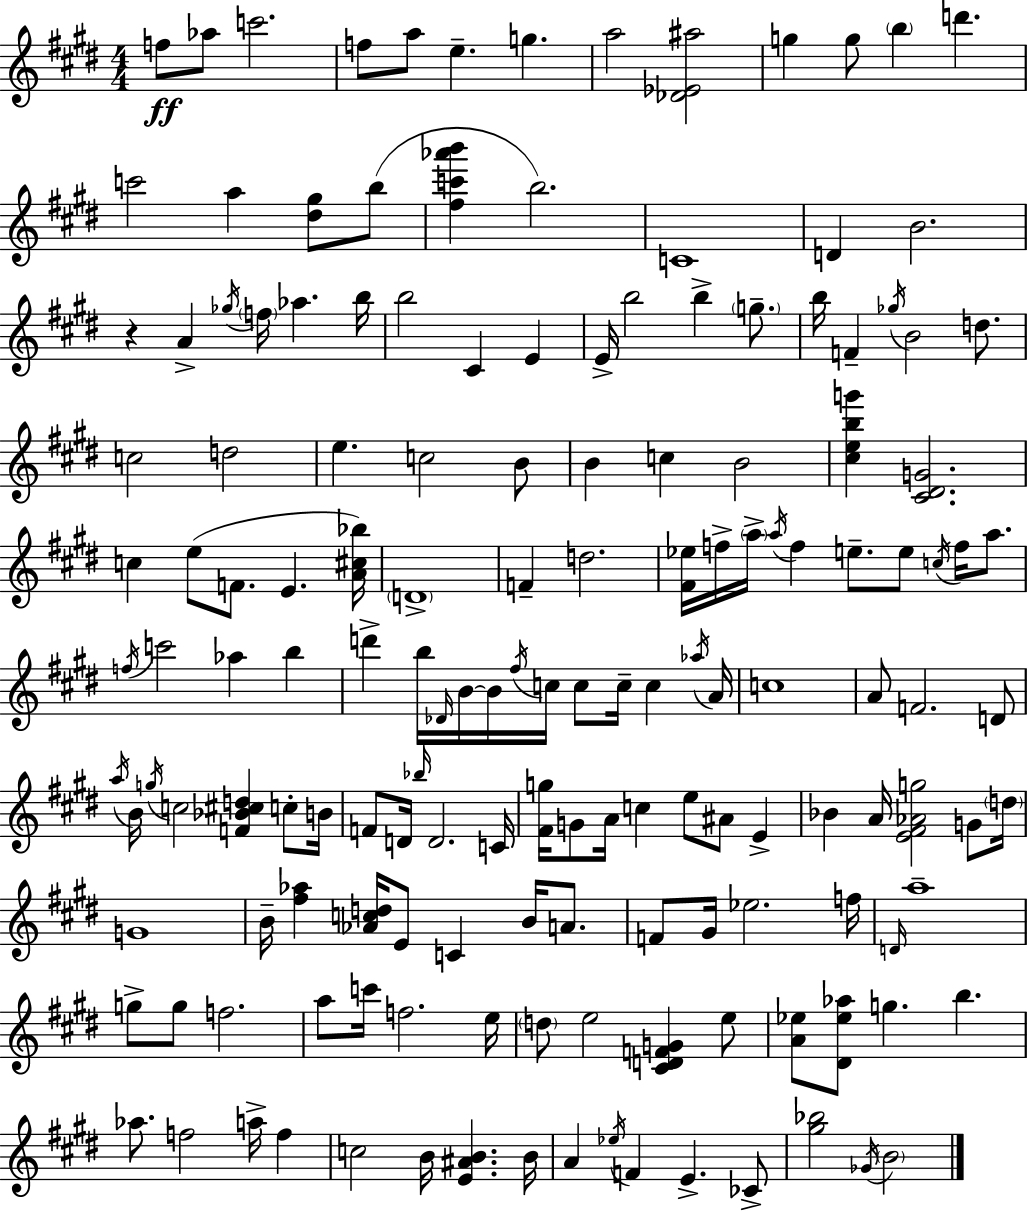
F5/e Ab5/e C6/h. F5/e A5/e E5/q. G5/q. A5/h [Db4,Eb4,A#5]/h G5/q G5/e B5/q D6/q. C6/h A5/q [D#5,G#5]/e B5/e [F#5,C6,Ab6,B6]/q B5/h. C4/w D4/q B4/h. R/q A4/q {Gb5/s} F5/s Ab5/q. B5/s B5/h C#4/q E4/q E4/s B5/h B5/q G5/e. B5/s F4/q {Gb5/s} B4/h D5/e. C5/h D5/h E5/q. C5/h B4/e B4/q C5/q B4/h [C#5,E5,B5,G6]/q [C#4,D#4,G4]/h. C5/q E5/e F4/e. E4/q. [A4,C#5,Bb5]/s D4/w F4/q D5/h. [F#4,Eb5]/s F5/s A5/s {A5/s} F5/q E5/e. E5/e {C5/s} F5/s A5/e. {F5/s} C6/h Ab5/q B5/q D6/q B5/s {Db4/s} B4/s B4/s {F#5/s} C5/s C5/e C5/s C5/q {Ab5/s} A4/s C5/w A4/e F4/h. D4/e {A5/s} B4/s {G5/s} C5/h [F4,Bb4,C#5,D5]/q C5/e B4/s F4/e D4/s {Bb5/s} D4/h. C4/s [F#4,G5]/s G4/e A4/s C5/q E5/e A#4/e E4/q Bb4/q A4/s [E4,F#4,Ab4,G5]/h G4/e D5/s G4/w B4/s [F#5,Ab5]/q [Ab4,C5,D5]/s E4/e C4/q B4/s A4/e. F4/e G#4/s Eb5/h. F5/s {D4/s} A5/w G5/e G5/e F5/h. A5/e C6/s F5/h. E5/s D5/e E5/h [C#4,D4,F4,G4]/q E5/e [A4,Eb5]/e [D#4,Eb5,Ab5]/e G5/q. B5/q. Ab5/e. F5/h A5/s F5/q C5/h B4/s [E4,A#4,B4]/q. B4/s A4/q {Eb5/s} F4/q E4/q. Cb4/e [G#5,Bb5]/h {Gb4/s} B4/h